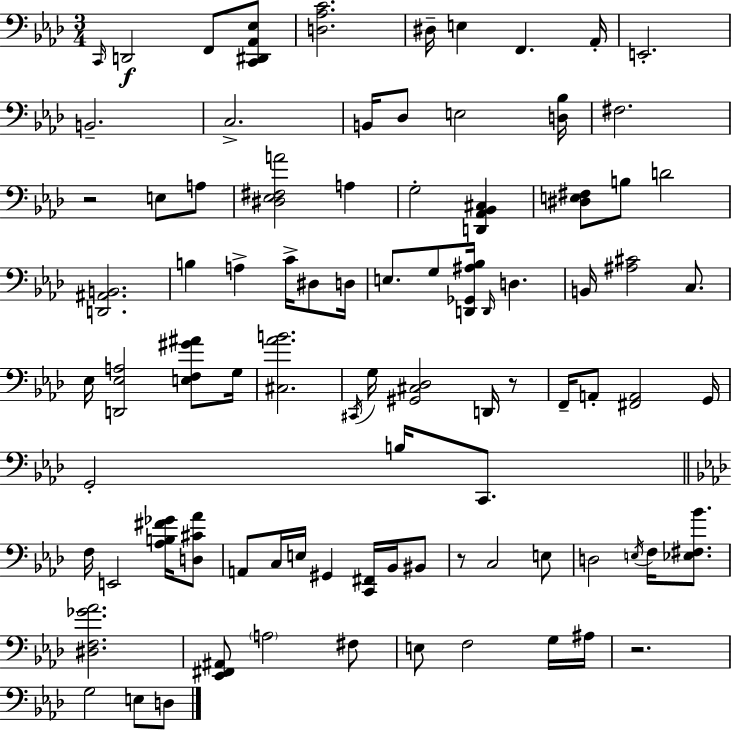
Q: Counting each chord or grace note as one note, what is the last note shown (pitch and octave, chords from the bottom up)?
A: D3